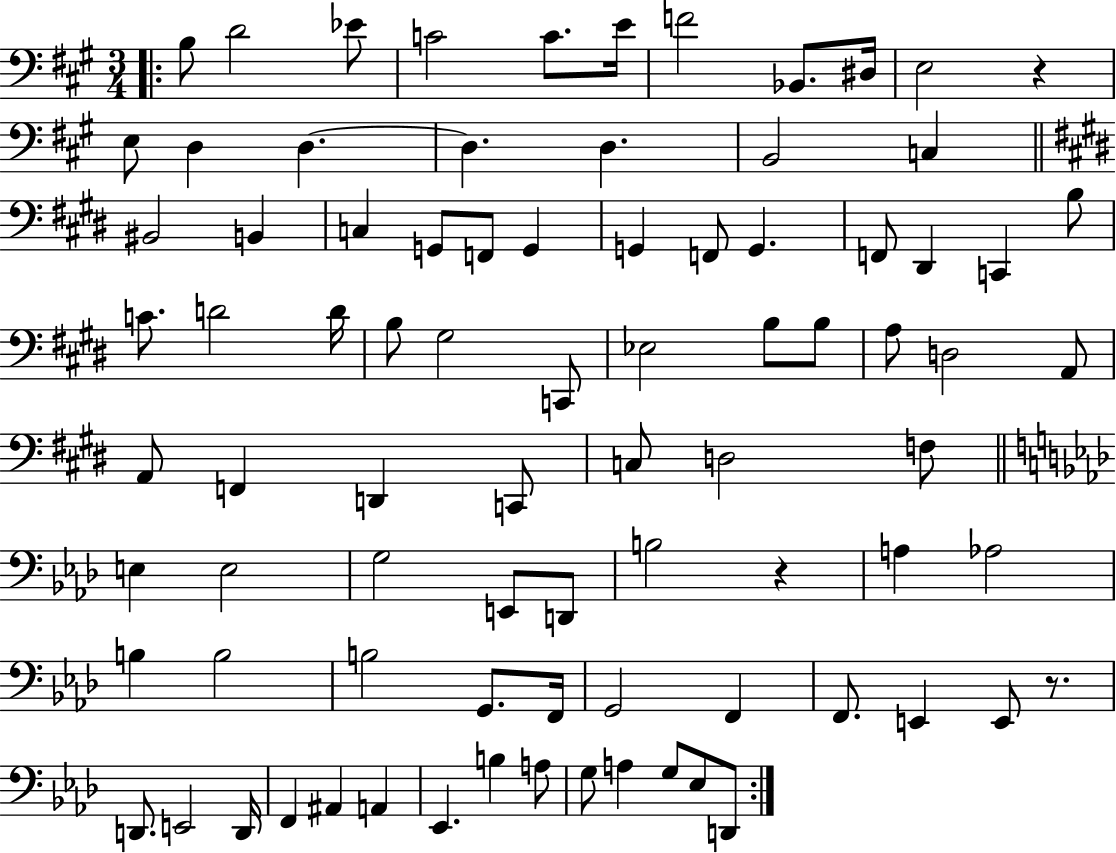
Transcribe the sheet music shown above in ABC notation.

X:1
T:
M:3/4
L:1/8
K:A clef=bass
|: B, D4 _E | =C4 =C3/2 E/2 | =F4 _B,,3/2 ^D,/2 | E,4 z2 |
E, D,2 D,3- | D,3 D,3 | B,,4 =C,2 ||
K:E clef=bass
^B,,4 =B,,2 | =C,2 =G,, =F,, =G,,2 | =G,,2 =F,, =G,,3 | =F,, D,,2 =C,,2 B, |
=C3/2 =D4 =D/2 | B, G,4 =C,, | _E,4 B, B, | A, =D,4 A,, |
A,, =F,,2 =D,,2 =C,, | =C, =D,4 =F, ||
K:Fm clef=bass
=E,2 =E,4 | G,4 =E,, =D,, | =B,4 z2 | =A,2 _A,4 |
=B,2 =B,4 | =B,4 G,,3/2 F,,/2 | G,,4 F,,2 | F,,3/2 =E,,2 =E,, z3/2 |
=D,,3/2 =E,,4 =D,,/2 | F,,2 ^A,,2 =A,,2 | E,,3 =B,2 =A, | G, =A,2 G, E, =D,, :|